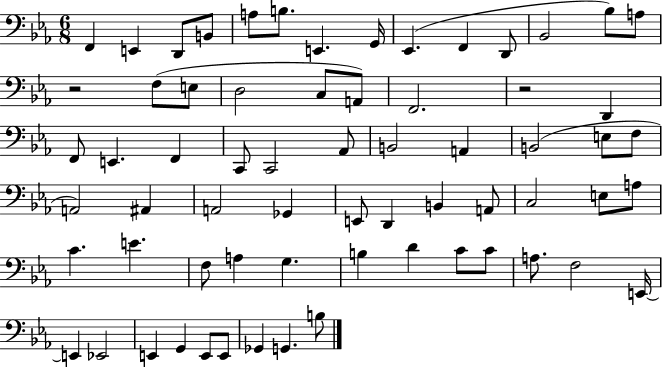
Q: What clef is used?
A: bass